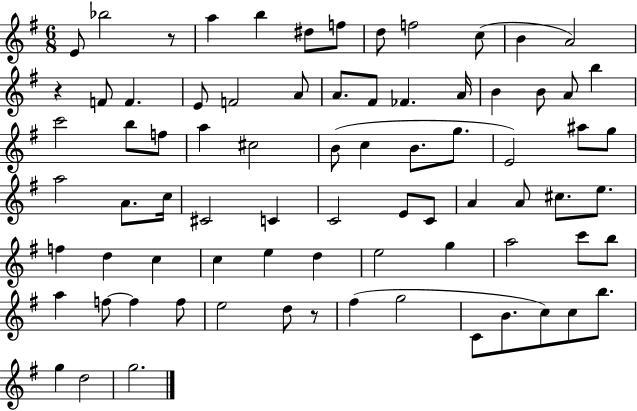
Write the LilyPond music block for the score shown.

{
  \clef treble
  \numericTimeSignature
  \time 6/8
  \key g \major
  e'8 bes''2 r8 | a''4 b''4 dis''8 f''8 | d''8 f''2 c''8( | b'4 a'2) | \break r4 f'8 f'4. | e'8 f'2 a'8 | a'8. fis'8 fes'4. a'16 | b'4 b'8 a'8 b''4 | \break c'''2 b''8 f''8 | a''4 cis''2 | b'8( c''4 b'8. g''8. | e'2) ais''8 g''8 | \break a''2 a'8. c''16 | cis'2 c'4 | c'2 e'8 c'8 | a'4 a'8 cis''8. e''8. | \break f''4 d''4 c''4 | c''4 e''4 d''4 | e''2 g''4 | a''2 c'''8 b''8 | \break a''4 f''8~ f''4 f''8 | e''2 d''8 r8 | fis''4( g''2 | c'8 b'8. c''8) c''8 b''8. | \break g''4 d''2 | g''2. | \bar "|."
}